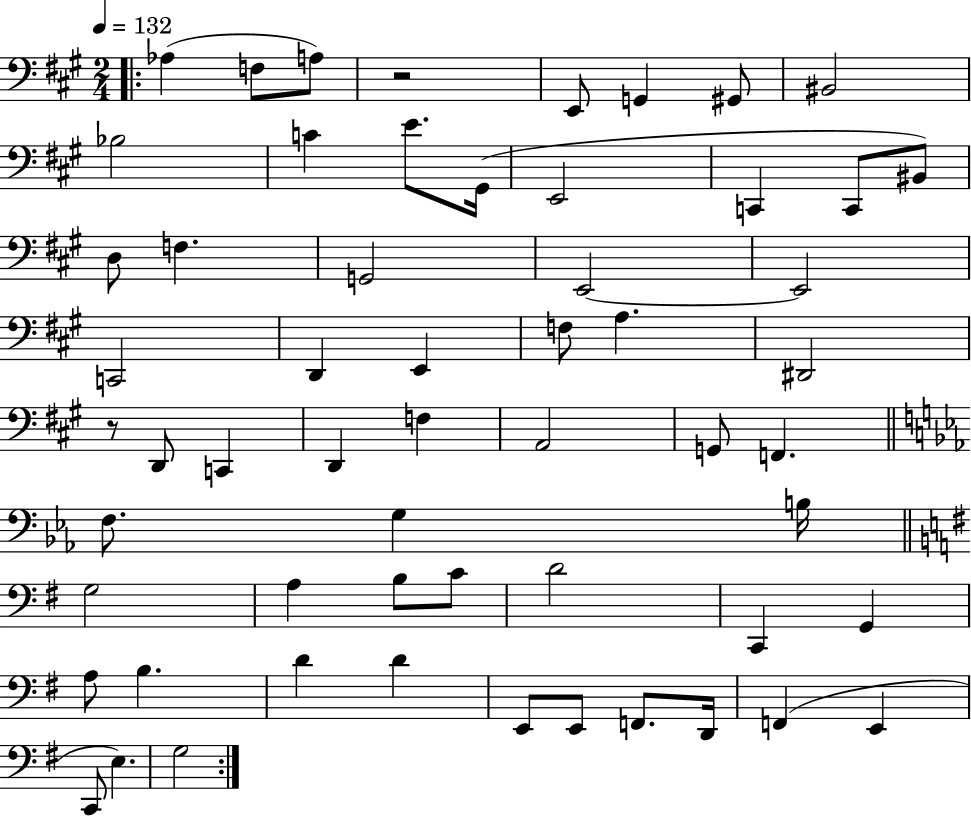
{
  \clef bass
  \numericTimeSignature
  \time 2/4
  \key a \major
  \tempo 4 = 132
  \repeat volta 2 { \bar ".|:" aes4( f8 a8) | r2 | e,8 g,4 gis,8 | bis,2 | \break bes2 | c'4 e'8. gis,16( | e,2 | c,4 c,8 bis,8) | \break d8 f4. | g,2 | e,2~ | e,2 | \break c,2 | d,4 e,4 | f8 a4. | dis,2 | \break r8 d,8 c,4 | d,4 f4 | a,2 | g,8 f,4. | \break \bar "||" \break \key ees \major f8. g4 b16 | \bar "||" \break \key g \major g2 | a4 b8 c'8 | d'2 | c,4 g,4 | \break a8 b4. | d'4 d'4 | e,8 e,8 f,8. d,16 | f,4( e,4 | \break c,8 e4.) | g2 | }
}